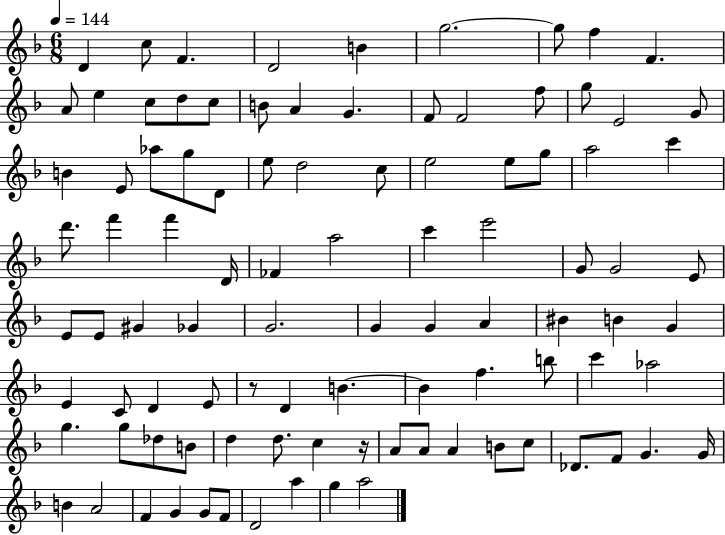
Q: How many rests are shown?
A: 2